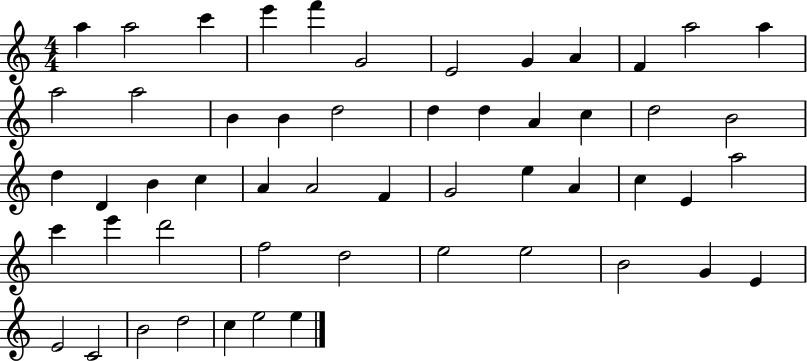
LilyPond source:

{
  \clef treble
  \numericTimeSignature
  \time 4/4
  \key c \major
  a''4 a''2 c'''4 | e'''4 f'''4 g'2 | e'2 g'4 a'4 | f'4 a''2 a''4 | \break a''2 a''2 | b'4 b'4 d''2 | d''4 d''4 a'4 c''4 | d''2 b'2 | \break d''4 d'4 b'4 c''4 | a'4 a'2 f'4 | g'2 e''4 a'4 | c''4 e'4 a''2 | \break c'''4 e'''4 d'''2 | f''2 d''2 | e''2 e''2 | b'2 g'4 e'4 | \break e'2 c'2 | b'2 d''2 | c''4 e''2 e''4 | \bar "|."
}